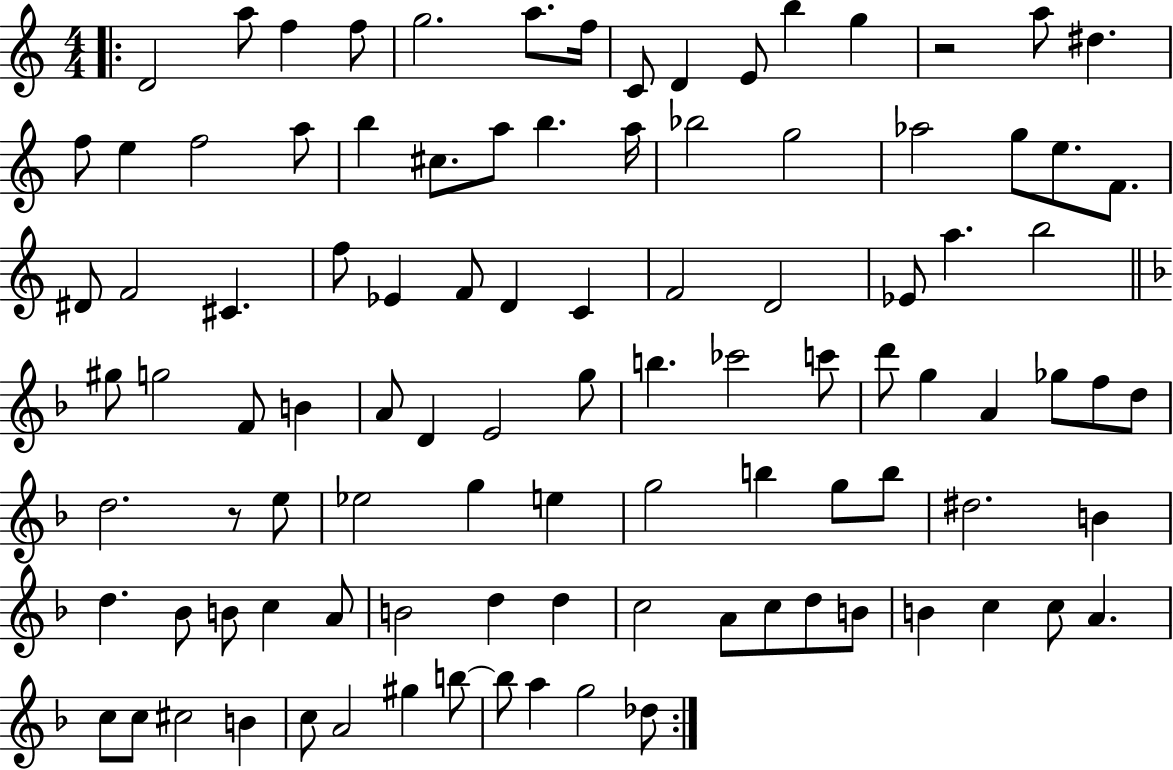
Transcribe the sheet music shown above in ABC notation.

X:1
T:
M:4/4
L:1/8
K:C
|: D4 a f2 f | g6 a3/2 f/2 | C D2 E b2 g2 | z4 a ^d3 |
f e2 f4 a | b2 ^c3/2 a b3 a/2 | _b4 g4 | _a4 g e3/2 F3/2 |
^D F4 ^C3 | f _E2 F D2 C2 | F4 D4 | _E a3 b4 ||
K:F
^g =g4 F =B2 | A D2 E4 g | =b3 _c'4 =c' | d' g2 A2 _g f d |
d6 z e | _e4 g2 =e2 | g4 =b2 g =b | ^d6 =B2 |
d3 B =B c2 A | =B4 d2 d2 | c4 A c d =B | =B2 c2 c A3 |
c c ^c4 =B2 | c A4 ^g2 =b- | =b a2 g4 _d :|